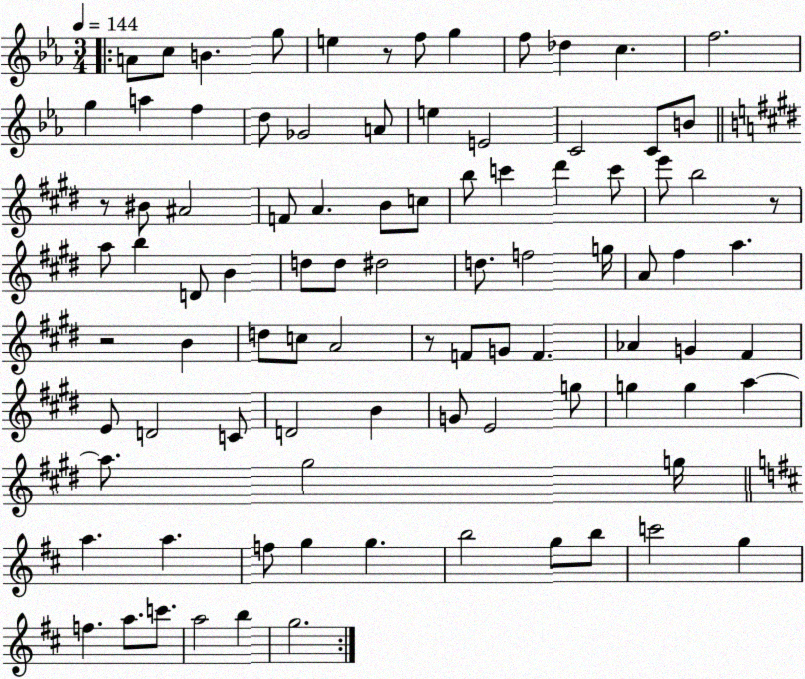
X:1
T:
M:3/4
L:1/8
Q:1/4=144
K:Eb
|: =A c =B3 g | =e2 z f g2 | f _d2 c3 | f6 |
g2 =a2 f2 | d _G4 =A | =e2 =E4 | C4 C =B ||
K:E
z ^B ^A4 | =F A3 B =c | b =c'2 d'2 =c' | e' b4 z |
a b2 =D B2 | =d =d ^d4 | =d3/2 =f4 =g/2 | A f2 a3 |
z4 B2 | =d =c A4 | z =F =G =F3 | _A2 =G2 F2 |
E =D4 =C | =D4 B2 | =G E4 =g | =g2 =g2 a2- |
a3/2 g4 =g/2 ||
K:D
a3 a3 | =f g2 g3 | b4 g b | =c'4 g2 |
=f3 a3/2 =c'3/2 | a4 b2 | g6 :|